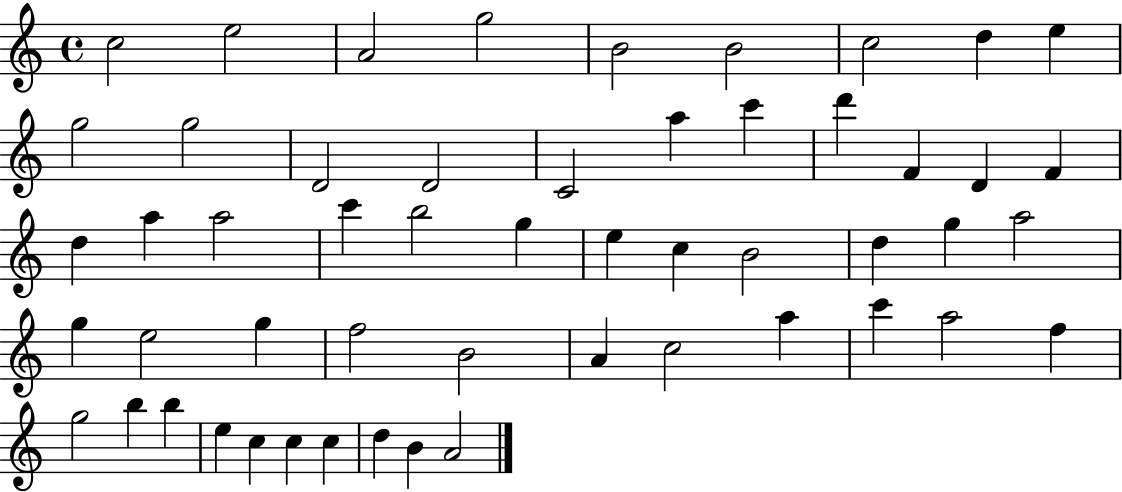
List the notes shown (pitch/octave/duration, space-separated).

C5/h E5/h A4/h G5/h B4/h B4/h C5/h D5/q E5/q G5/h G5/h D4/h D4/h C4/h A5/q C6/q D6/q F4/q D4/q F4/q D5/q A5/q A5/h C6/q B5/h G5/q E5/q C5/q B4/h D5/q G5/q A5/h G5/q E5/h G5/q F5/h B4/h A4/q C5/h A5/q C6/q A5/h F5/q G5/h B5/q B5/q E5/q C5/q C5/q C5/q D5/q B4/q A4/h